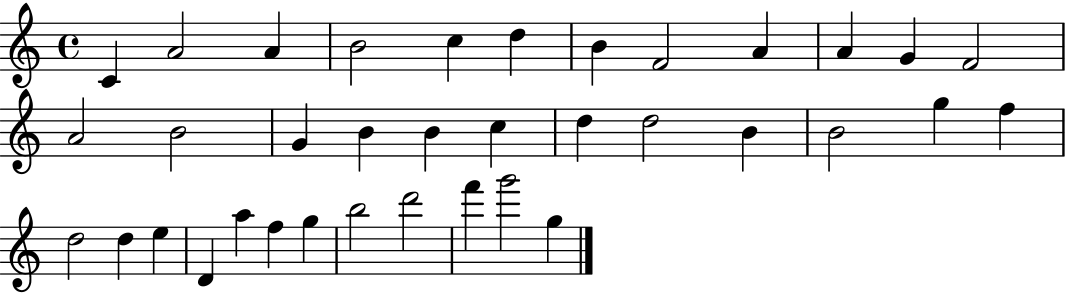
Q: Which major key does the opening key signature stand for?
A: C major